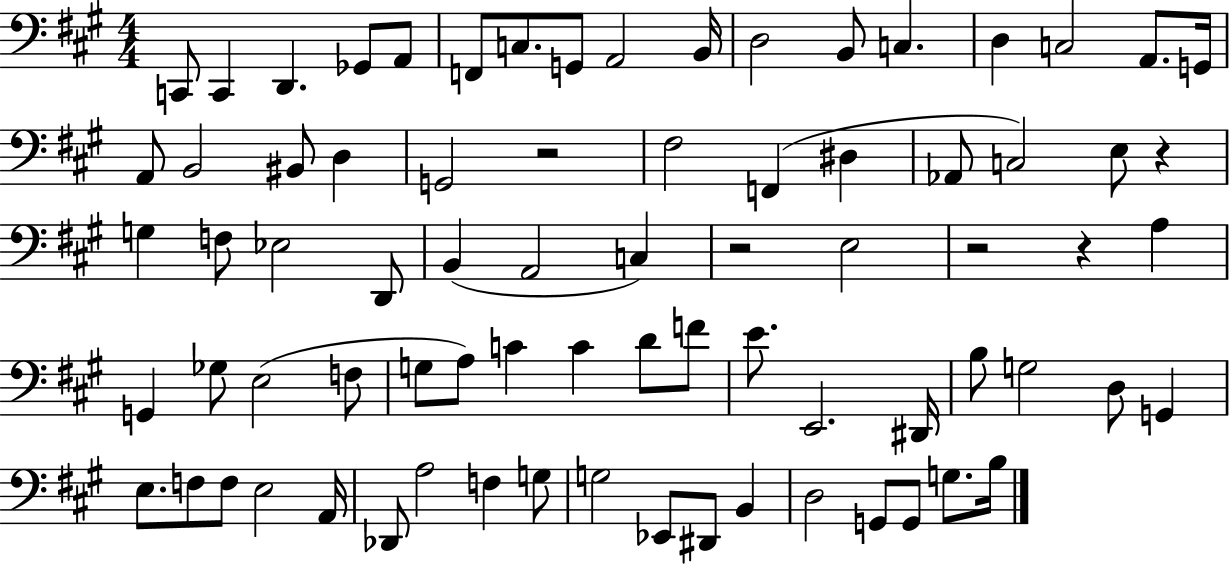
{
  \clef bass
  \numericTimeSignature
  \time 4/4
  \key a \major
  c,8 c,4 d,4. ges,8 a,8 | f,8 c8. g,8 a,2 b,16 | d2 b,8 c4. | d4 c2 a,8. g,16 | \break a,8 b,2 bis,8 d4 | g,2 r2 | fis2 f,4( dis4 | aes,8 c2) e8 r4 | \break g4 f8 ees2 d,8 | b,4( a,2 c4) | r2 e2 | r2 r4 a4 | \break g,4 ges8 e2( f8 | g8 a8) c'4 c'4 d'8 f'8 | e'8. e,2. dis,16 | b8 g2 d8 g,4 | \break e8. f8 f8 e2 a,16 | des,8 a2 f4 g8 | g2 ees,8 dis,8 b,4 | d2 g,8 g,8 g8. b16 | \break \bar "|."
}